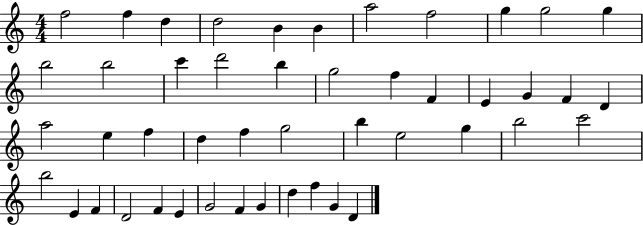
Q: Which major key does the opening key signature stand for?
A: C major